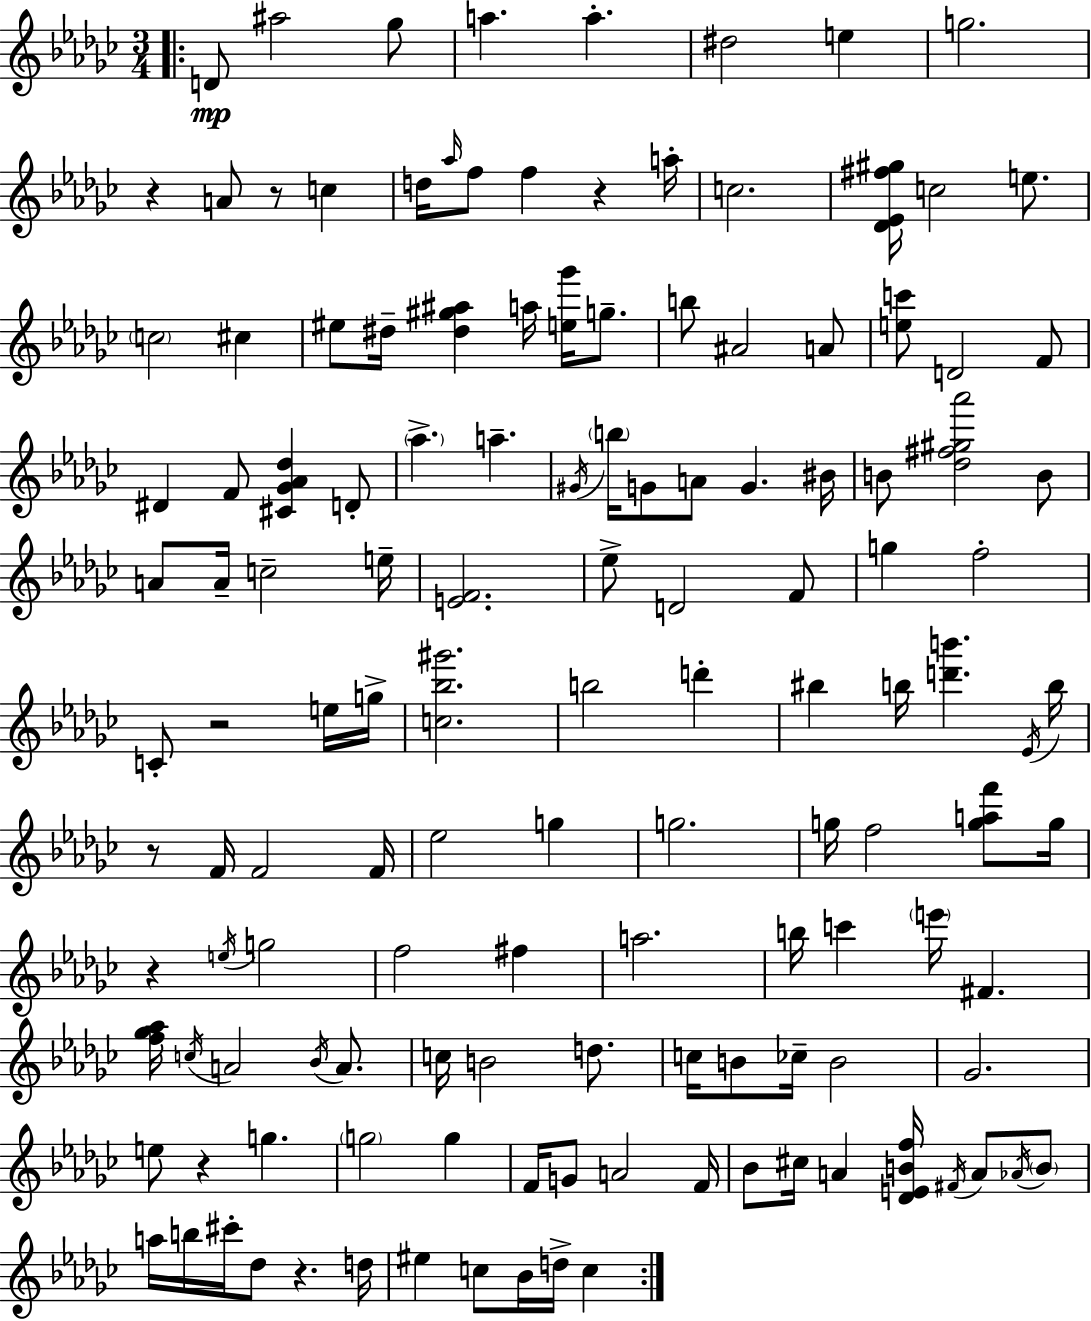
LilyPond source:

{
  \clef treble
  \numericTimeSignature
  \time 3/4
  \key ees \minor
  \repeat volta 2 { \bar ".|:" d'8\mp ais''2 ges''8 | a''4. a''4.-. | dis''2 e''4 | g''2. | \break r4 a'8 r8 c''4 | d''16 \grace { aes''16 } f''8 f''4 r4 a''16-. | c''2. | <des' ees' fis'' gis''>16 c''2 e''8. | \break \parenthesize c''2 cis''4 | eis''8 dis''16-- <dis'' gis'' ais''>4 a''16 <e'' ges'''>16 g''8.-- | b''8 ais'2 a'8 | <e'' c'''>8 d'2 f'8 | \break dis'4 f'8 <cis' ges' aes' des''>4 d'8-. | \parenthesize aes''4.-> a''4.-- | \acciaccatura { gis'16 } \parenthesize b''16 g'8 a'8 g'4. bis'16 | b'8 <des'' fis'' gis'' aes'''>2 b'8 | \break a'8 a'16-- c''2-- e''16-- | <e' f'>2. | ees''8-> d'2 f'8 | g''4 f''2-. | \break c'8-. r2 e''16 g''16-> | <c'' bes'' gis'''>2. | b''2 d'''4-. | bis''4 b''16 <d''' b'''>4. \acciaccatura { ees'16 } b''16 | \break r8 f'16 f'2 f'16 | ees''2 g''4 | g''2. | g''16 f''2 <g'' a'' f'''>8 g''16 | \break r4 \acciaccatura { e''16 } g''2 | f''2 fis''4 | a''2. | b''16 c'''4 \parenthesize e'''16 fis'4. | \break <f'' ges'' aes''>16 \acciaccatura { c''16 } a'2 \acciaccatura { bes'16 } a'8. | c''16 b'2 d''8. | c''16 b'8 ces''16-- b'2 | ges'2. | \break e''8 r4 g''4. | \parenthesize g''2 g''4 | f'16 g'8 a'2 f'16 | bes'8 cis''16 a'4 <des' e' b' f''>16 \acciaccatura { fis'16 } a'8 \acciaccatura { aes'16 } \parenthesize b'8 | \break a''16 b''16 cis'''16-. des''8 r4. d''16 | eis''4 c''8 bes'16 d''16-> c''4 | }
}